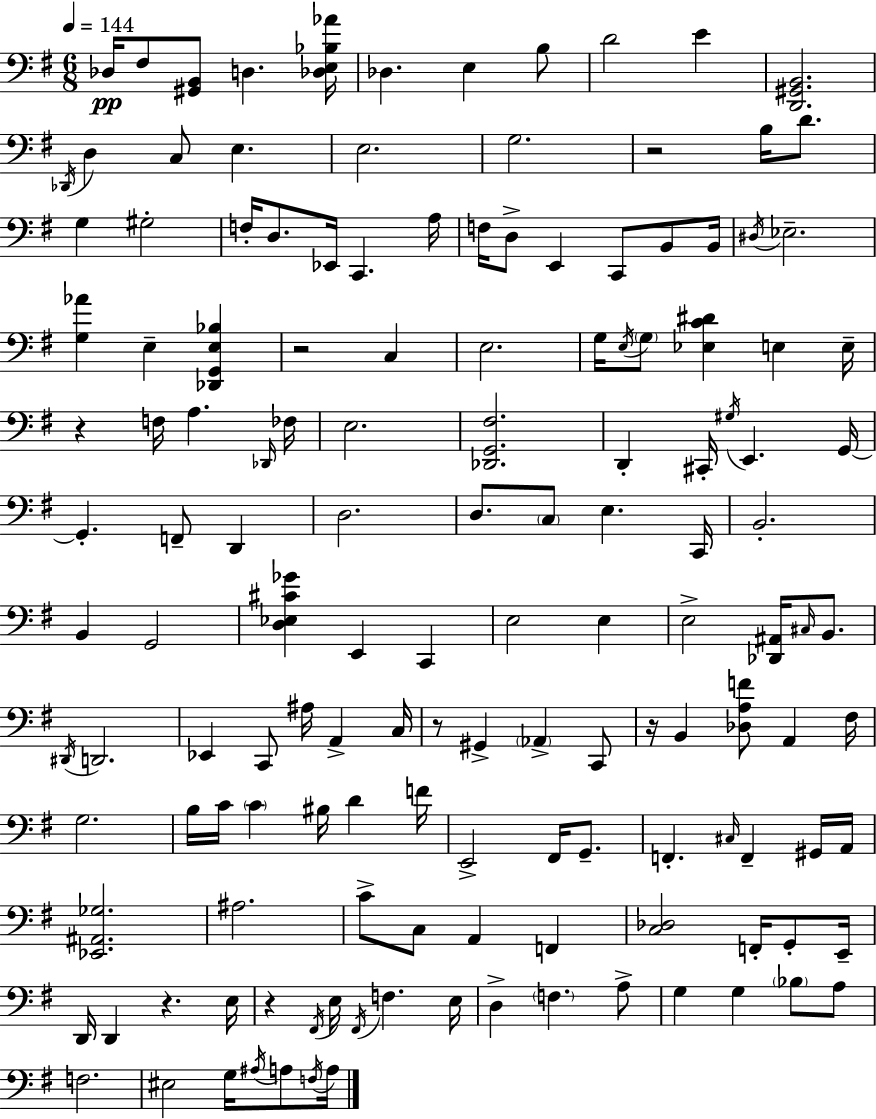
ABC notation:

X:1
T:
M:6/8
L:1/8
Q:1/4=144
K:G clef=bass
!pp!_D,/2 F, [^G,,B,,] =D,3 [_D,E,_B,_A]/2 | _D,3 E,2 B, | D4 E2 | [D,,^G,,B,,]6 |
{/_D,,/2} =D,2 C, E,3 | E,6 | G,6 | z4 B,/2 D3/2 |
G,2 .^G,4 | .=F,/2 D,3/2 _E,,/2 C,,3 A,/2 | =F,/2 !accent!D, E,,2 C,, B,, B,,/2 | {/^D,/2} !tenuto!_E,6 |
[G,_A]2 !tenuto!E,2 [_D,,G,,E,_B,]2 | z4 C,2 | E,6 | G,/2 {/E,/2} G, [_E,C^D]2 =E,2 !tenuto!=E,/2 |
z2 =F,/2 A,3 {_D,,/2} _F,/2 | E,6 | [_D,,G,,F,]6 | .D,,2 .^C,,/2 {/^G,/2} E,,3 =G,,/2- |
.G,,3 !tenuto!=F,, D,,2 | D,6 | D,3/2 C, E,3 C,,/2 | .B,,6 |
B,,2 G,,4 | [D,_E,^C_G]2 =E,,2 =C,,2 | E,4 E,2 | !accent!E,4 [_D,,^A,,]/2 {^C,/2} B,,3/2 |
{/^D,,/2} =D,,6 | _E,,2 C,, ^A,/2 !accent!=A,,2 C,/2 | z !accent!^G,,2 !accent!_A,,2 C,, | z/2 B,,2 [_D,A,=F] A,,2 ^F,/2 |
G,6 | B,/2 C/2 C2 ^B,/2 D2 =F/2 | !accent!E,,4 F,,/2 !tenuto!G,,3/2 | .=F,,3 {^C,/2} !tenuto!=F,,2 ^G,,/2 A,,/2 |
[_E,,^A,,_G,]6 | ^A,6 | !accent!C C, A,,2 =F,,2 | [C,_D,]4 .=F,,/2 .G,, !tenuto!E,,/2 |
D,,/2 D,,2 z3 E,/2 | z2 {/F,,/2} E,/2 {/F,,/2} =F,3 E,/2 | !accent!D,2 =F,3 !accent!A, | G,2 G,2 _B, A, |
=F,6 | ^E,4 G,/2 {/^A,/2} =A, {/=F,/2} =A,/2 |]